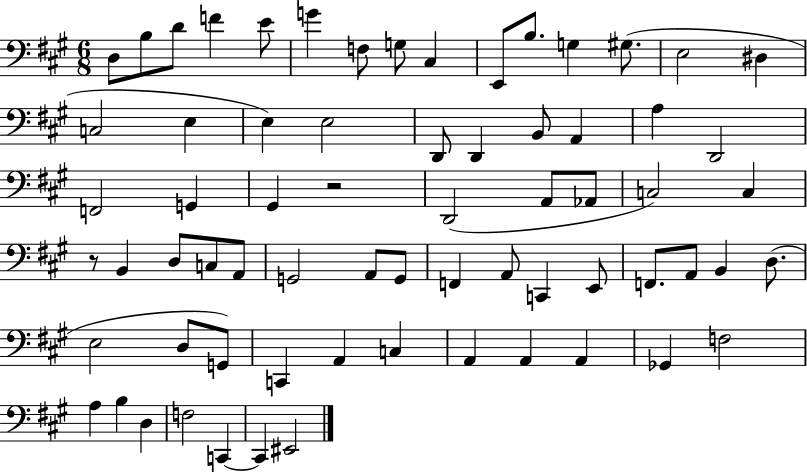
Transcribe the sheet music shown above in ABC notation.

X:1
T:
M:6/8
L:1/8
K:A clef=bass
D, B, D =F2 E | =G2 =F, =G, C,2 | E,, B,3/2 =G,2 (^G,3/2 | E,4 ^D,2 |
=C,4 E,2 | E,2) E,4 | D,, D,,2 B,, A,,2 | A,2 D,,4 |
=F,,4 =G,,2 | G,,2 z4 | (D,,4 A,, _A,, | =C,4) =C,2 |
z B,,2 D, =C, A,, | =G,,4 A,, =G,, | =F,,2 A,, =C,,2 E,, | =F,,3/2 A,, B,,2 (D,3/2 |
E,4 D, =G,,) | =C,,2 A,,2 =C,2 | A,,2 A,,2 A,,2 | _G,,2 =F,4 |
A,2 B,2 D,2 | =F,4 =C,,2- | =C,,2 ^E,,4 |]